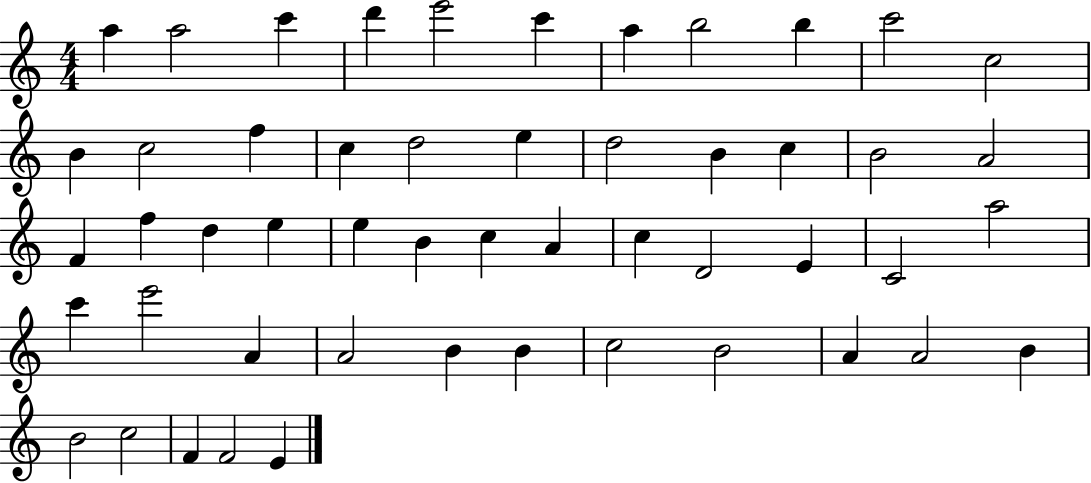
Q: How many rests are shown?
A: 0